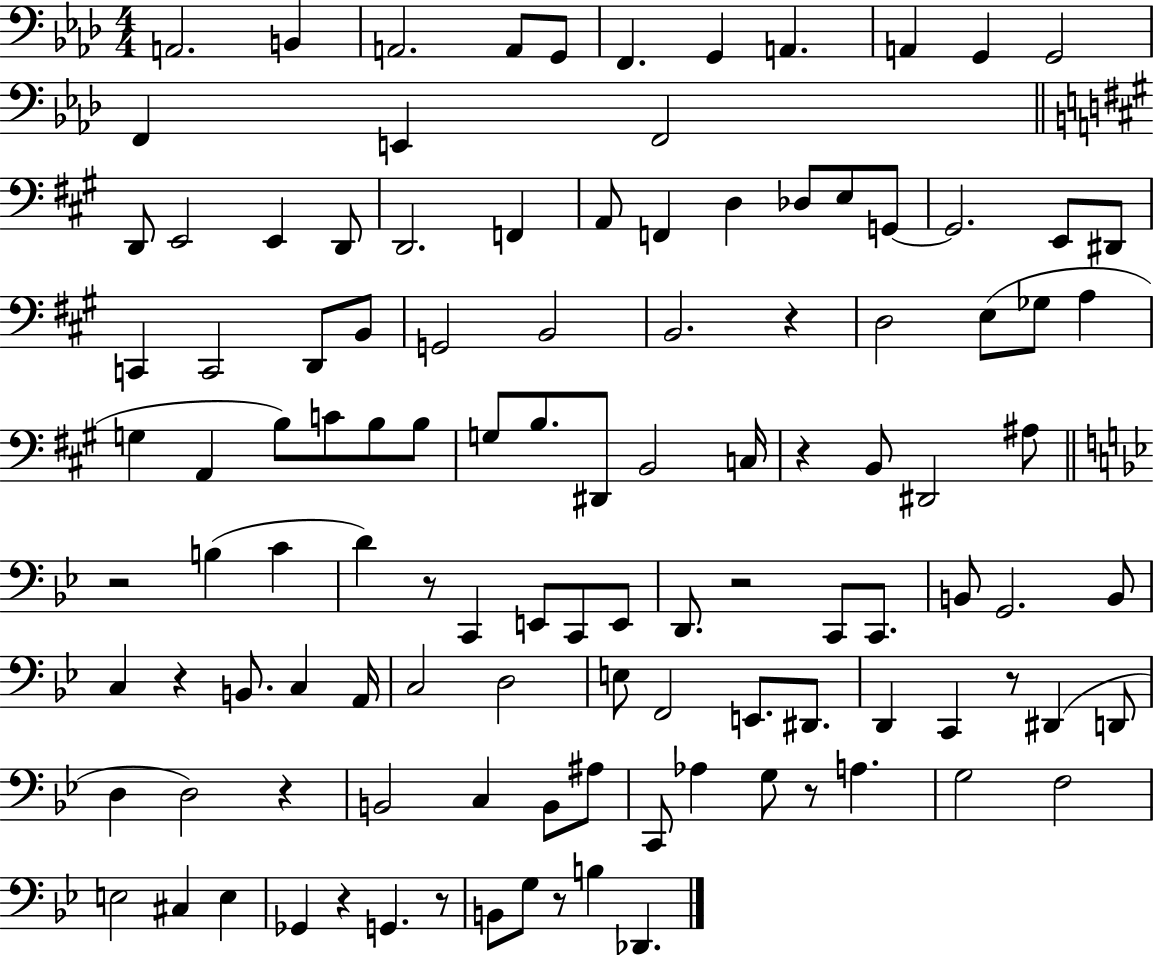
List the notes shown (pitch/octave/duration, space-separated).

A2/h. B2/q A2/h. A2/e G2/e F2/q. G2/q A2/q. A2/q G2/q G2/h F2/q E2/q F2/h D2/e E2/h E2/q D2/e D2/h. F2/q A2/e F2/q D3/q Db3/e E3/e G2/e G2/h. E2/e D#2/e C2/q C2/h D2/e B2/e G2/h B2/h B2/h. R/q D3/h E3/e Gb3/e A3/q G3/q A2/q B3/e C4/e B3/e B3/e G3/e B3/e. D#2/e B2/h C3/s R/q B2/e D#2/h A#3/e R/h B3/q C4/q D4/q R/e C2/q E2/e C2/e E2/e D2/e. R/h C2/e C2/e. B2/e G2/h. B2/e C3/q R/q B2/e. C3/q A2/s C3/h D3/h E3/e F2/h E2/e. D#2/e. D2/q C2/q R/e D#2/q D2/e D3/q D3/h R/q B2/h C3/q B2/e A#3/e C2/e Ab3/q G3/e R/e A3/q. G3/h F3/h E3/h C#3/q E3/q Gb2/q R/q G2/q. R/e B2/e G3/e R/e B3/q Db2/q.